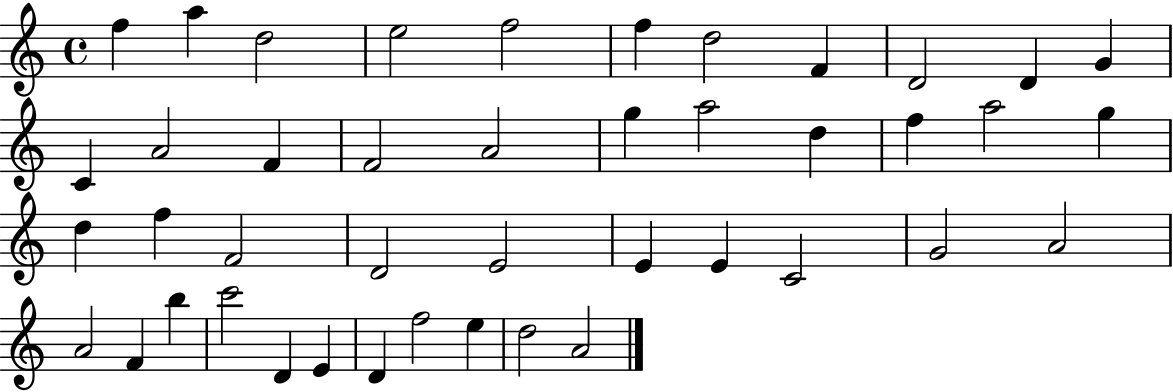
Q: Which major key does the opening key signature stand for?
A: C major